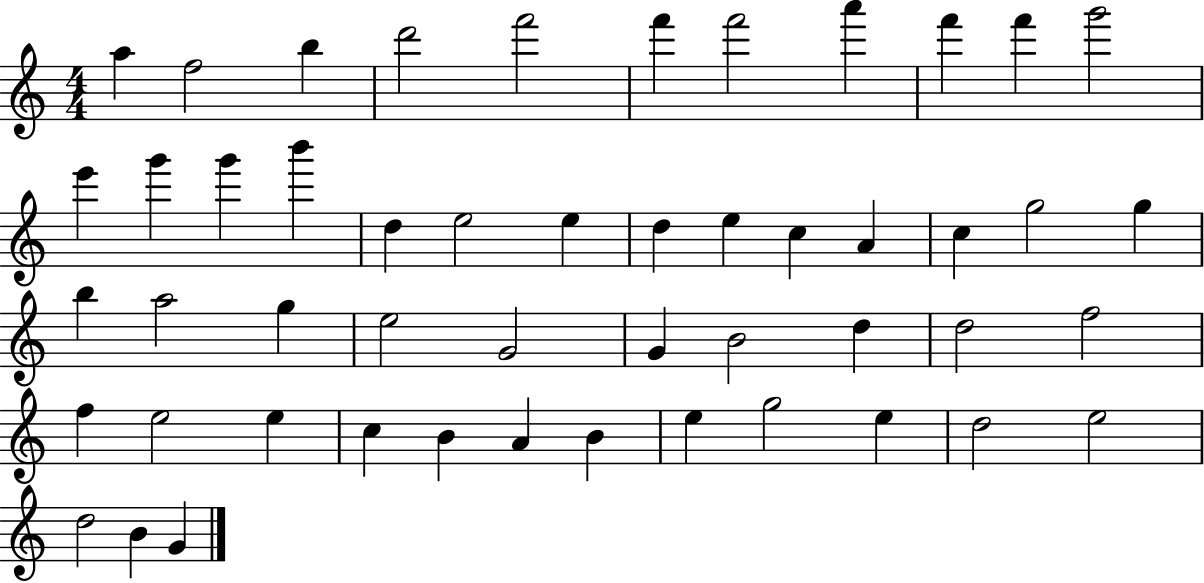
{
  \clef treble
  \numericTimeSignature
  \time 4/4
  \key c \major
  a''4 f''2 b''4 | d'''2 f'''2 | f'''4 f'''2 a'''4 | f'''4 f'''4 g'''2 | \break e'''4 g'''4 g'''4 b'''4 | d''4 e''2 e''4 | d''4 e''4 c''4 a'4 | c''4 g''2 g''4 | \break b''4 a''2 g''4 | e''2 g'2 | g'4 b'2 d''4 | d''2 f''2 | \break f''4 e''2 e''4 | c''4 b'4 a'4 b'4 | e''4 g''2 e''4 | d''2 e''2 | \break d''2 b'4 g'4 | \bar "|."
}